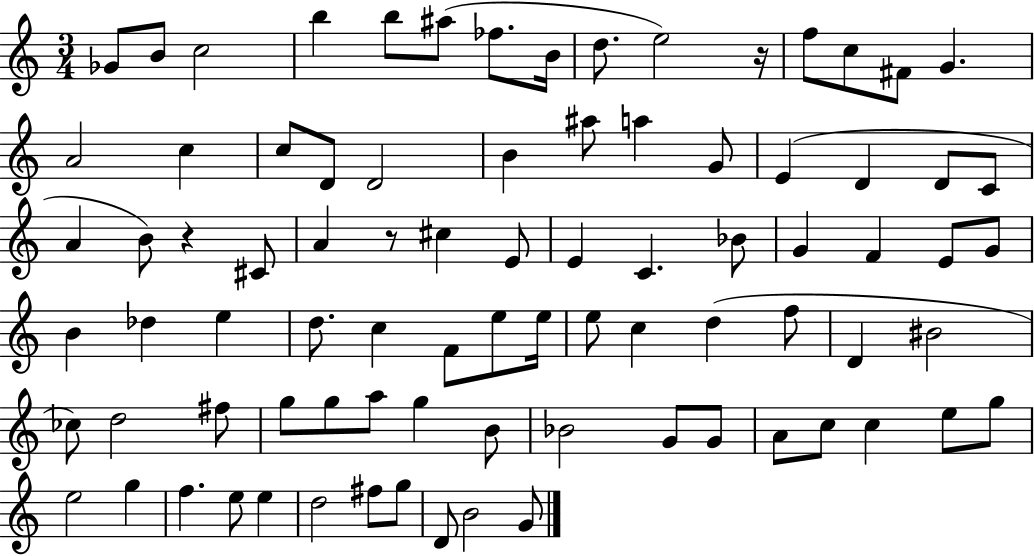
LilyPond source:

{
  \clef treble
  \numericTimeSignature
  \time 3/4
  \key c \major
  ges'8 b'8 c''2 | b''4 b''8 ais''8( fes''8. b'16 | d''8. e''2) r16 | f''8 c''8 fis'8 g'4. | \break a'2 c''4 | c''8 d'8 d'2 | b'4 ais''8 a''4 g'8 | e'4( d'4 d'8 c'8 | \break a'4 b'8) r4 cis'8 | a'4 r8 cis''4 e'8 | e'4 c'4. bes'8 | g'4 f'4 e'8 g'8 | \break b'4 des''4 e''4 | d''8. c''4 f'8 e''8 e''16 | e''8 c''4 d''4( f''8 | d'4 bis'2 | \break ces''8) d''2 fis''8 | g''8 g''8 a''8 g''4 b'8 | bes'2 g'8 g'8 | a'8 c''8 c''4 e''8 g''8 | \break e''2 g''4 | f''4. e''8 e''4 | d''2 fis''8 g''8 | d'8 b'2 g'8 | \break \bar "|."
}